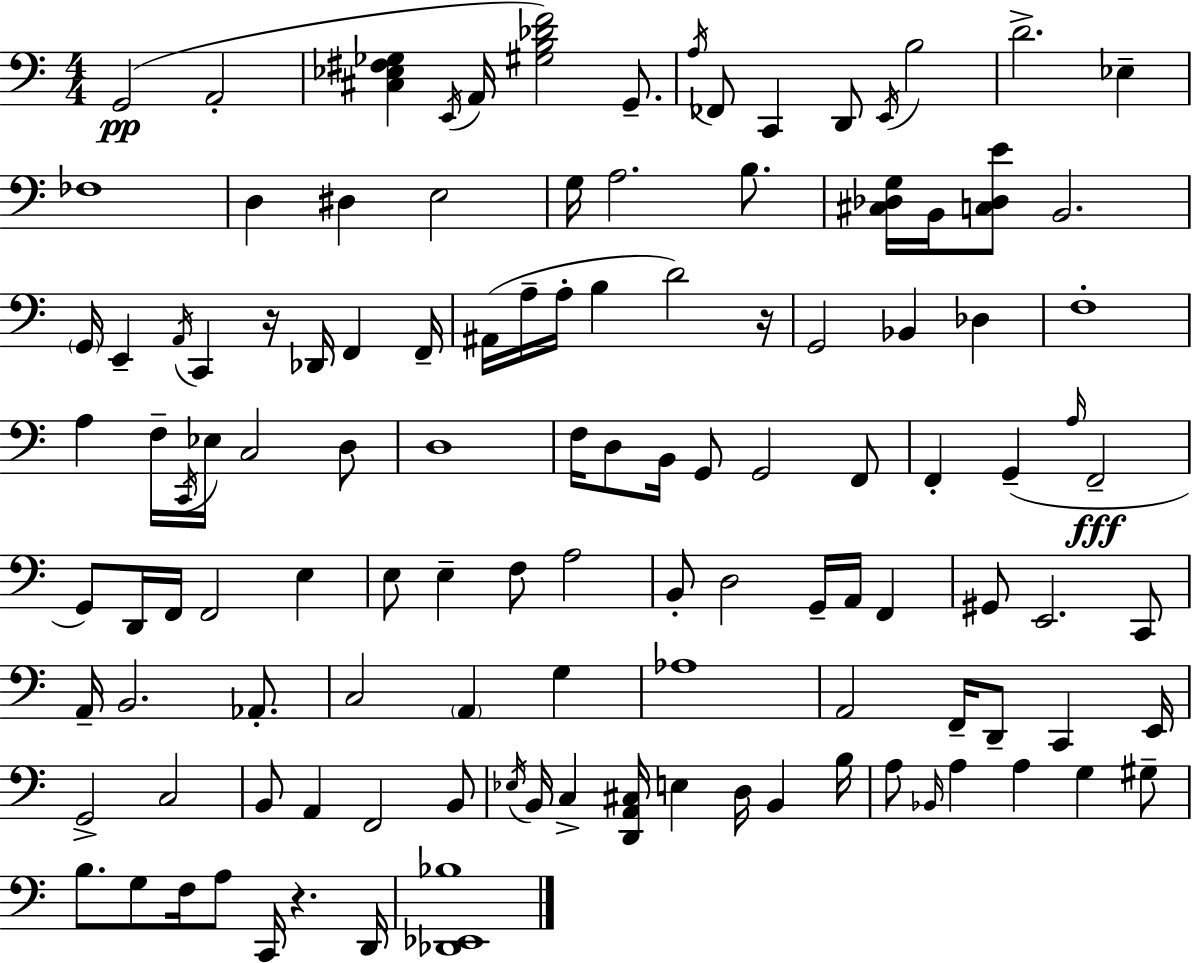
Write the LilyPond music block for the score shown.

{
  \clef bass
  \numericTimeSignature
  \time 4/4
  \key c \major
  g,2(\pp a,2-. | <cis ees fis ges>4 \acciaccatura { e,16 } a,16 <gis b des' f'>2) g,8.-- | \acciaccatura { a16 } fes,8 c,4 d,8 \acciaccatura { e,16 } b2 | d'2.-> ees4-- | \break fes1 | d4 dis4 e2 | g16 a2. b8. | <cis des g>16 b,16 <c des e'>8 b,2. | \break \parenthesize g,16 e,4-- \acciaccatura { a,16 } c,4 r16 des,16 f,4 f,16-- | ais,16( a16-- a16-. b4 d'2) r16 | g,2 bes,4 des4 | f1-. | \break a4 f16-- \acciaccatura { c,16 } ees16 c2 d8 | d1 | f16 d8 b,16 g,8 g,2 f,8 | f,4-. g,4--( \grace { a16 }\fff f,2-- | \break g,8) d,16 f,16 f,2 e4 | e8 e4-- f8 a2 | b,8-. d2 g,16-- a,16 f,4 | gis,8 e,2. c,8 | \break a,16-- b,2. aes,8.-. | c2 \parenthesize a,4 g4 | aes1 | a,2 f,16-- d,8-- c,4 e,16 | \break g,2-> c2 | b,8 a,4 f,2 b,8 | \acciaccatura { ees16 } b,16 c4-> <d, a, cis>16 e4 d16 b,4 b16 | a8 \grace { bes,16 } a4 a4 g4 gis8-- | \break b8. g8 f16 a8 c,16 r4. d,16 | <des, ees, bes>1 | \bar "|."
}